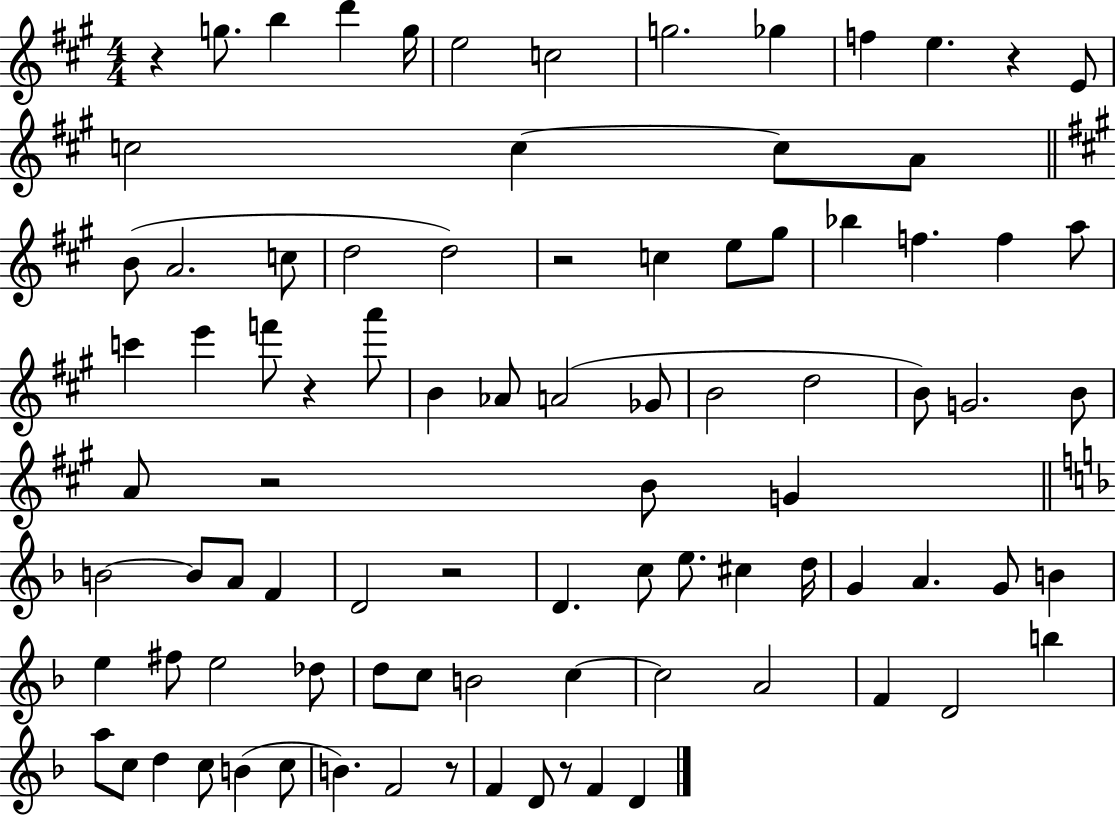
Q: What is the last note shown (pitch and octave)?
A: D4